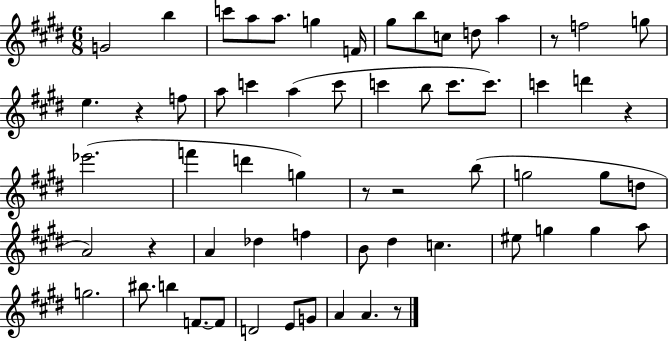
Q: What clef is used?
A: treble